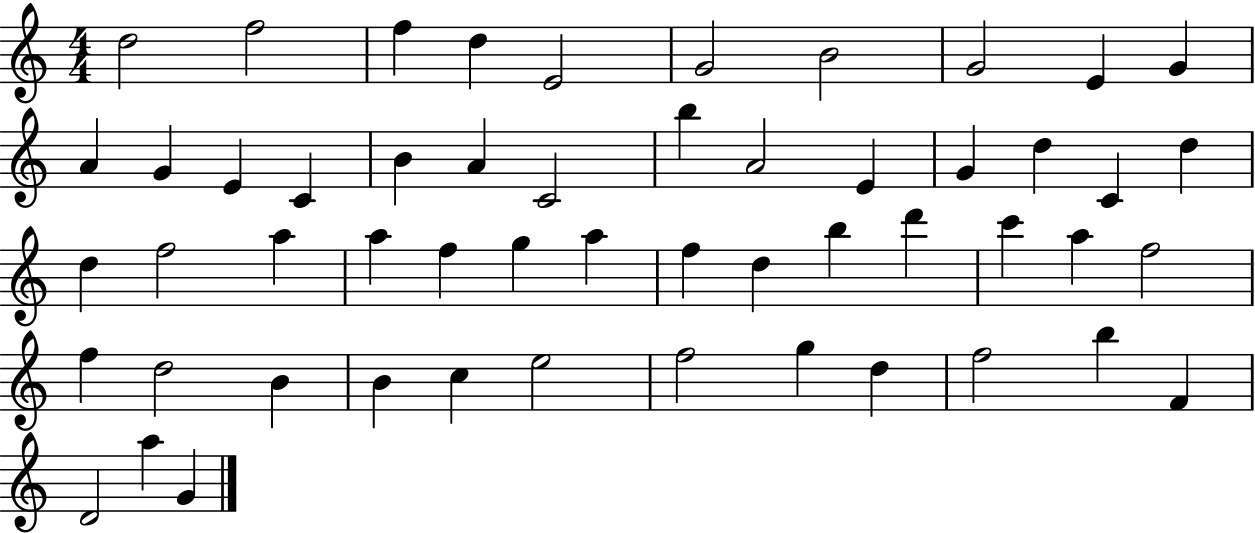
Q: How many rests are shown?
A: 0